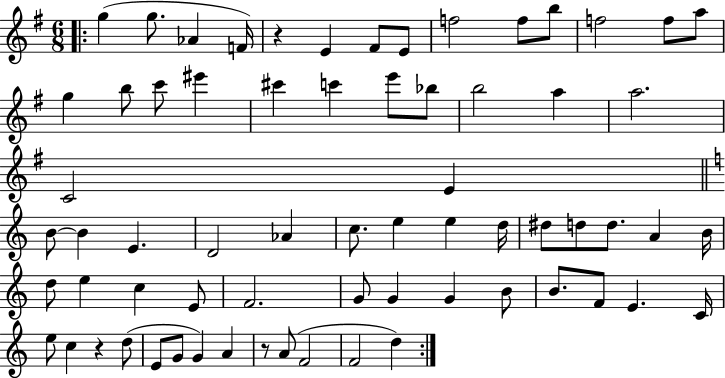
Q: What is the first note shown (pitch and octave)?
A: G5